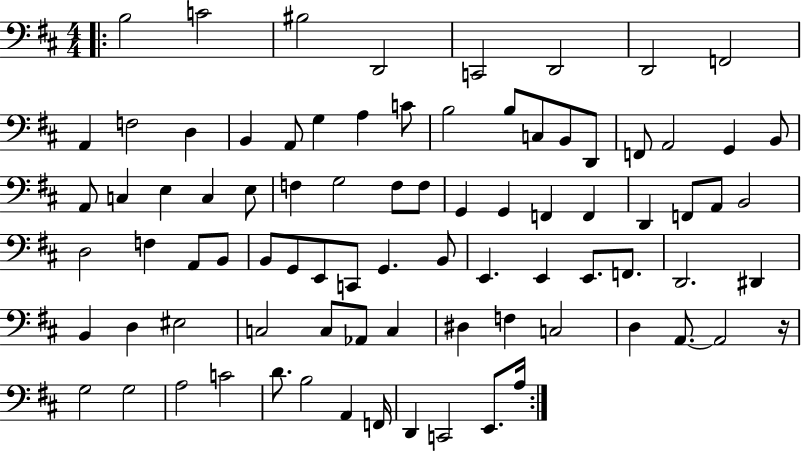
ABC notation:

X:1
T:
M:4/4
L:1/8
K:D clef=bass
|: B,4 =C4 | ^B,4 D,,4 | =C,,4 D,,4 | D,,4 =F,,4 |
A,,2 =F,4 D,2 | B,,2 A,, G,2 A,2 =C | B,4 B, =C, B,, D,, | =F,, A,,4 G,,2 B,, |
A,, =C,2 E,2 =C,2 E, | =F,2 G,4 =F, =F, | G,,2 G,,2 =F,,2 =F,,2 | D,,2 =F,, A,, B,,4 |
D,4 =F,2 A,, B,, | B,, G,, E,, =C,, G,,3 B,, | E,,3 E,,2 E,,3/2 =F,,3/2 | D,,6 ^D,,2 |
B,,2 D,2 ^E,4 | =C,4 =C, _A,, =C,2 | ^D,2 =F,2 =C,4 | D,2 A,,3/2- A,,4 z/2 |
G,4 G,4 | A,4 =C4 | D3/2 B,4 A,,2 =F,,/2 | D,,2 =C,,4 E,,3/2 A,/2 :|